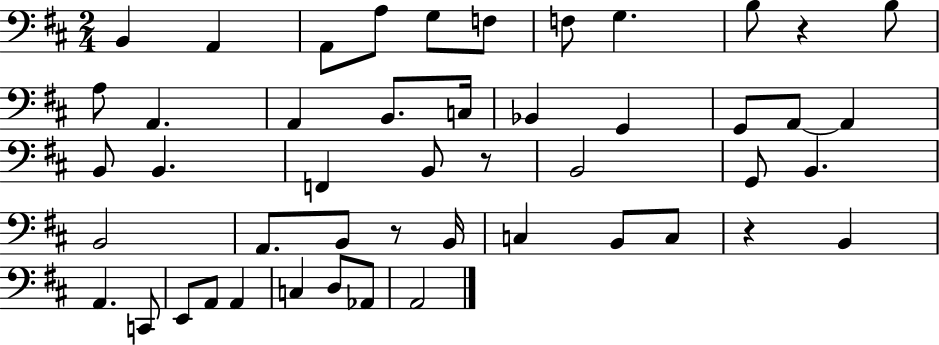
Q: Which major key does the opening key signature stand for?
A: D major